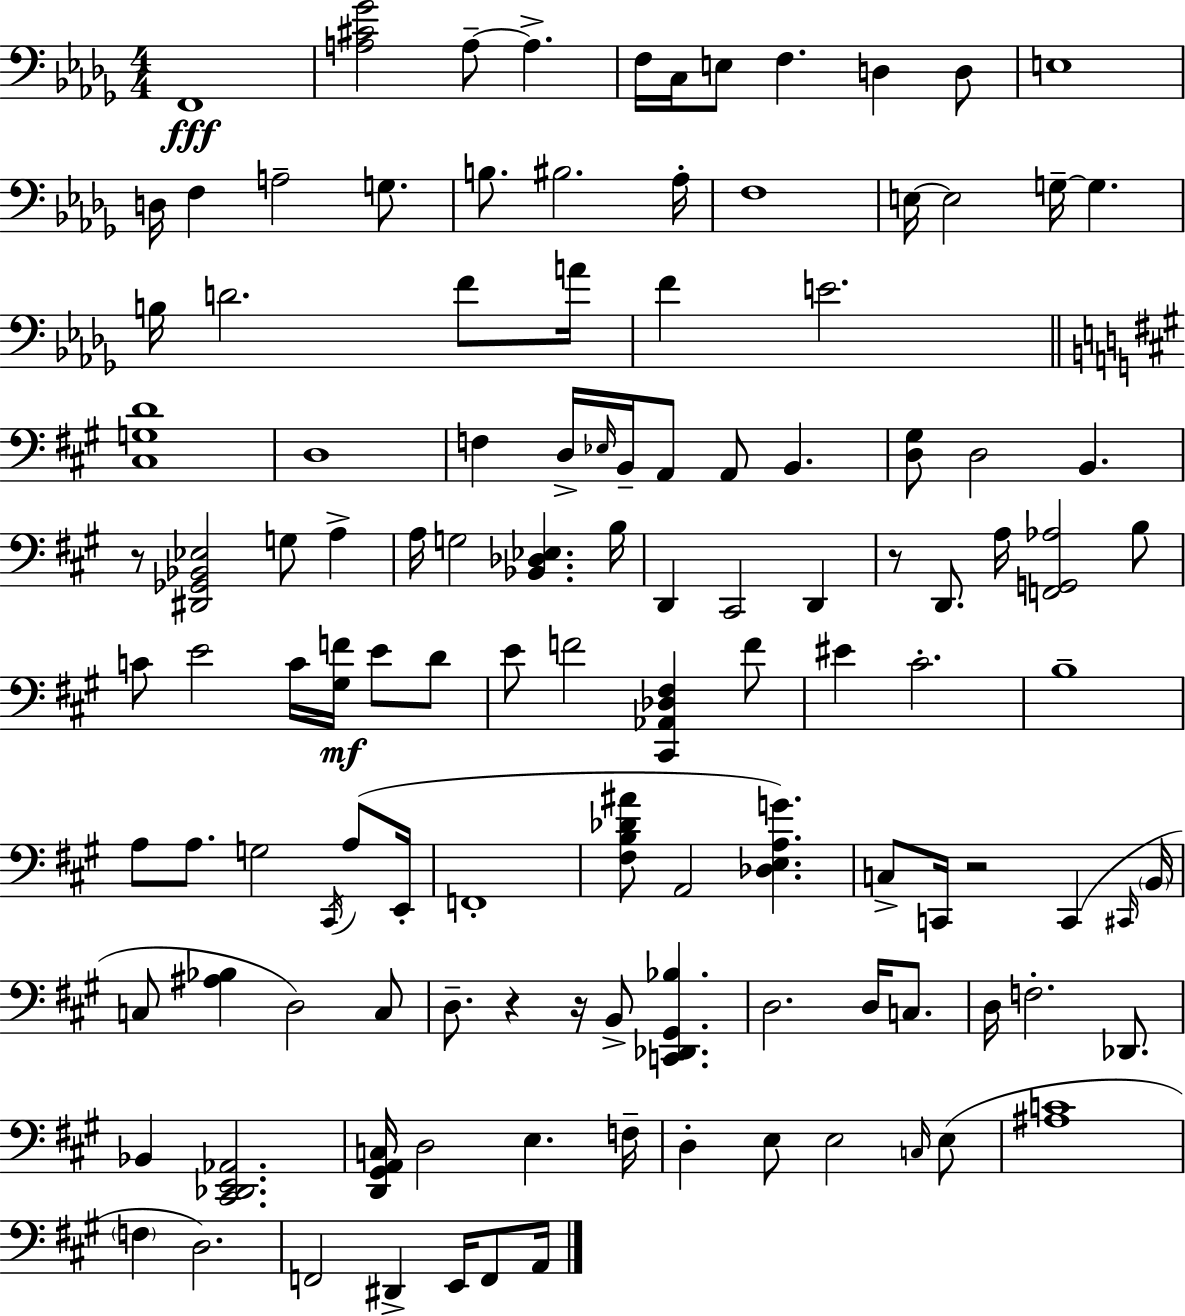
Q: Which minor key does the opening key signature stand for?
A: Bb minor